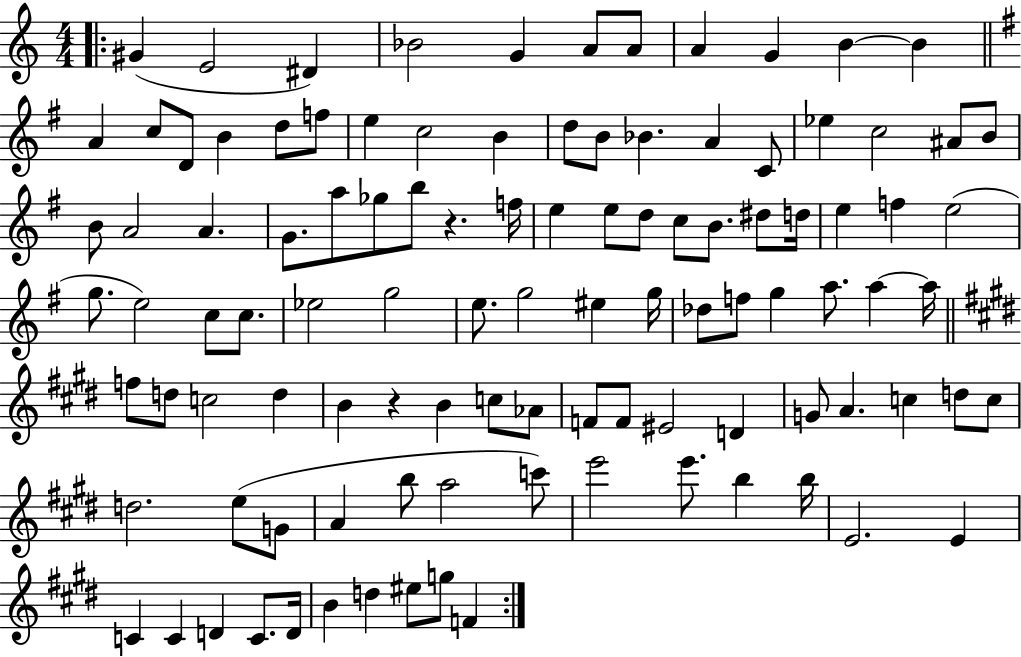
{
  \clef treble
  \numericTimeSignature
  \time 4/4
  \key c \major
  \repeat volta 2 { \bar ".|:" gis'4( e'2 dis'4) | bes'2 g'4 a'8 a'8 | a'4 g'4 b'4~ b'4 | \bar "||" \break \key g \major a'4 c''8 d'8 b'4 d''8 f''8 | e''4 c''2 b'4 | d''8 b'8 bes'4. a'4 c'8 | ees''4 c''2 ais'8 b'8 | \break b'8 a'2 a'4. | g'8. a''8 ges''8 b''8 r4. f''16 | e''4 e''8 d''8 c''8 b'8. dis''8 d''16 | e''4 f''4 e''2( | \break g''8. e''2) c''8 c''8. | ees''2 g''2 | e''8. g''2 eis''4 g''16 | des''8 f''8 g''4 a''8. a''4~ a''16 | \break \bar "||" \break \key e \major f''8 d''8 c''2 d''4 | b'4 r4 b'4 c''8 aes'8 | f'8 f'8 eis'2 d'4 | g'8 a'4. c''4 d''8 c''8 | \break d''2. e''8( g'8 | a'4 b''8 a''2 c'''8) | e'''2 e'''8. b''4 b''16 | e'2. e'4 | \break c'4 c'4 d'4 c'8. d'16 | b'4 d''4 eis''8 g''8 f'4 | }
}